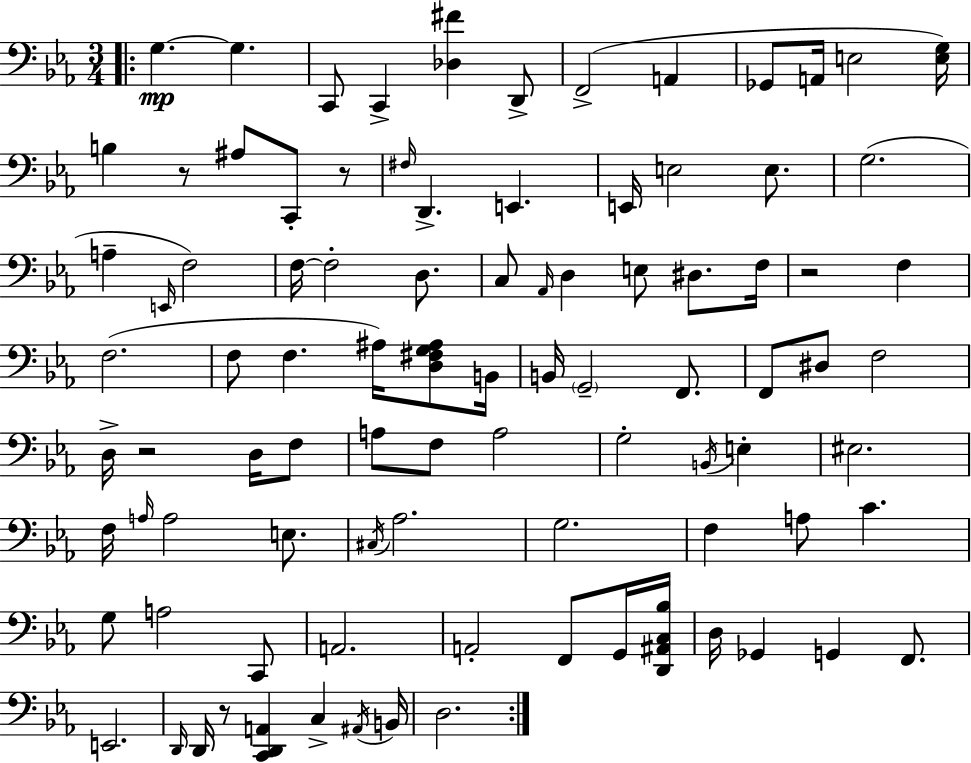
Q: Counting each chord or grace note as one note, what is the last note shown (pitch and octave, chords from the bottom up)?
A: D3